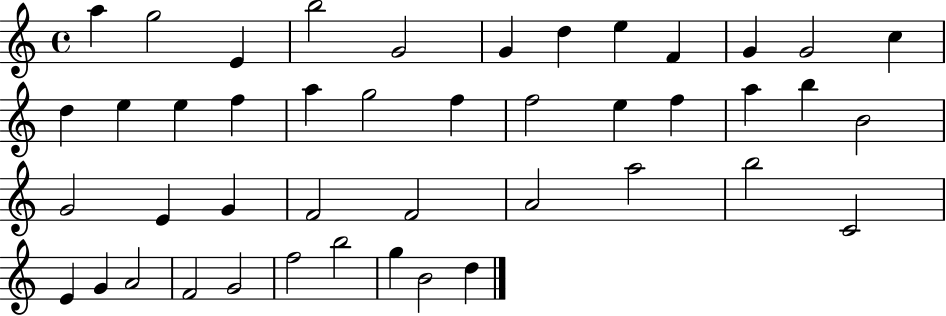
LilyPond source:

{
  \clef treble
  \time 4/4
  \defaultTimeSignature
  \key c \major
  a''4 g''2 e'4 | b''2 g'2 | g'4 d''4 e''4 f'4 | g'4 g'2 c''4 | \break d''4 e''4 e''4 f''4 | a''4 g''2 f''4 | f''2 e''4 f''4 | a''4 b''4 b'2 | \break g'2 e'4 g'4 | f'2 f'2 | a'2 a''2 | b''2 c'2 | \break e'4 g'4 a'2 | f'2 g'2 | f''2 b''2 | g''4 b'2 d''4 | \break \bar "|."
}